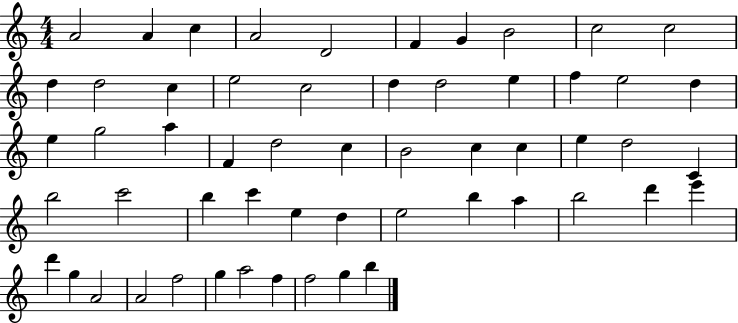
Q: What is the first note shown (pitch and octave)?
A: A4